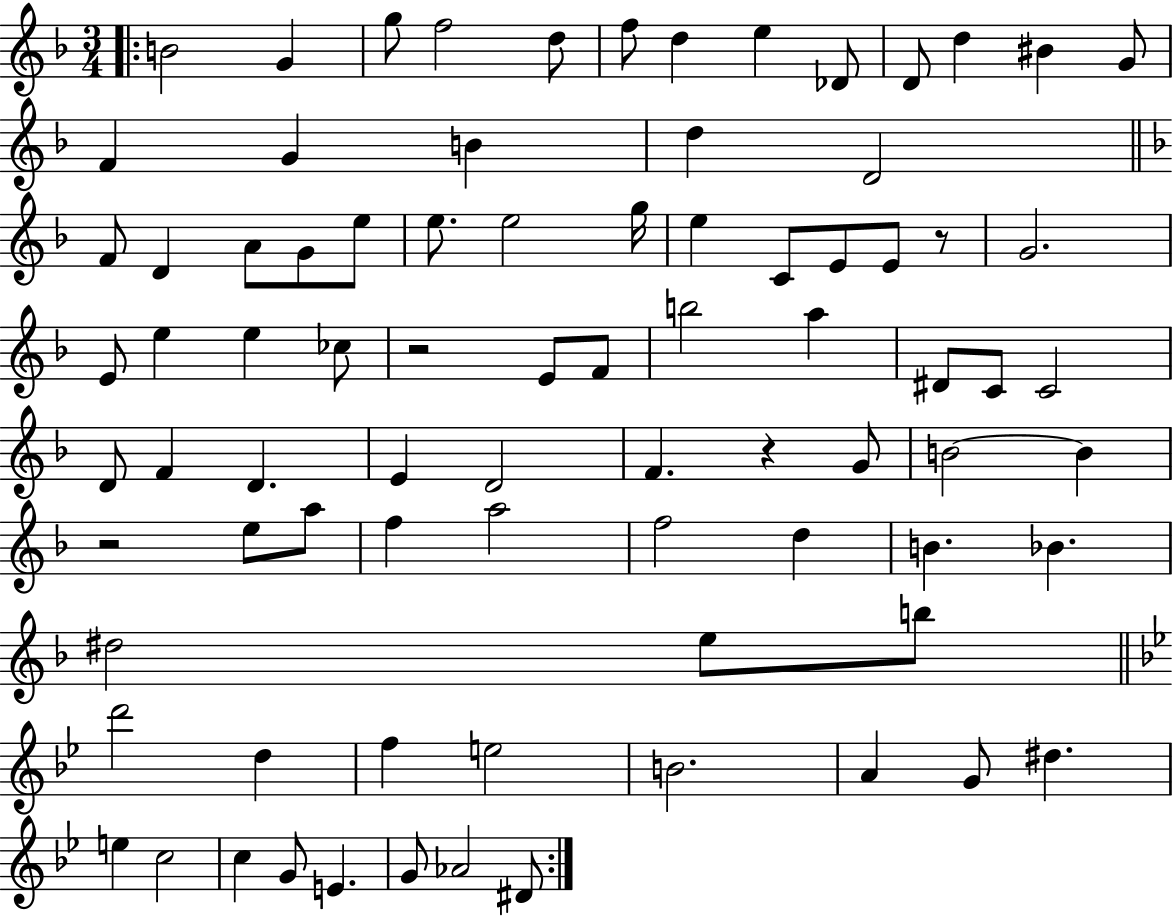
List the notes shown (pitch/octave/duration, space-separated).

B4/h G4/q G5/e F5/h D5/e F5/e D5/q E5/q Db4/e D4/e D5/q B#4/q G4/e F4/q G4/q B4/q D5/q D4/h F4/e D4/q A4/e G4/e E5/e E5/e. E5/h G5/s E5/q C4/e E4/e E4/e R/e G4/h. E4/e E5/q E5/q Cb5/e R/h E4/e F4/e B5/h A5/q D#4/e C4/e C4/h D4/e F4/q D4/q. E4/q D4/h F4/q. R/q G4/e B4/h B4/q R/h E5/e A5/e F5/q A5/h F5/h D5/q B4/q. Bb4/q. D#5/h E5/e B5/e D6/h D5/q F5/q E5/h B4/h. A4/q G4/e D#5/q. E5/q C5/h C5/q G4/e E4/q. G4/e Ab4/h D#4/e